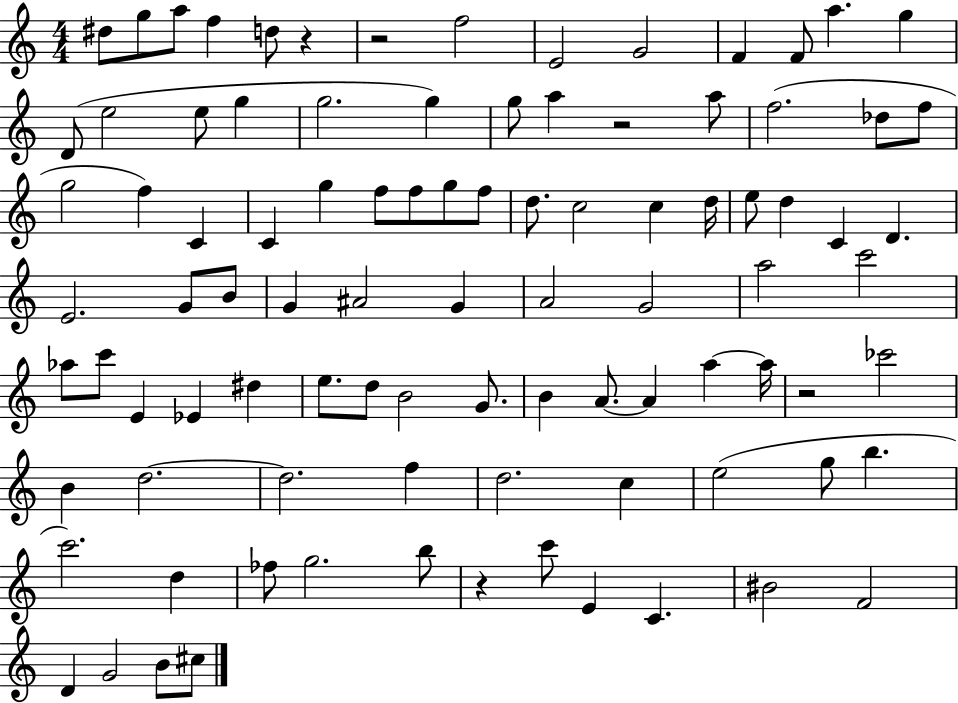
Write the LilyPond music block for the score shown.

{
  \clef treble
  \numericTimeSignature
  \time 4/4
  \key c \major
  dis''8 g''8 a''8 f''4 d''8 r4 | r2 f''2 | e'2 g'2 | f'4 f'8 a''4. g''4 | \break d'8( e''2 e''8 g''4 | g''2. g''4) | g''8 a''4 r2 a''8 | f''2.( des''8 f''8 | \break g''2 f''4) c'4 | c'4 g''4 f''8 f''8 g''8 f''8 | d''8. c''2 c''4 d''16 | e''8 d''4 c'4 d'4. | \break e'2. g'8 b'8 | g'4 ais'2 g'4 | a'2 g'2 | a''2 c'''2 | \break aes''8 c'''8 e'4 ees'4 dis''4 | e''8. d''8 b'2 g'8. | b'4 a'8.~ a'4 a''4~ a''16 | r2 ces'''2 | \break b'4 d''2.~ | d''2. f''4 | d''2. c''4 | e''2( g''8 b''4. | \break c'''2.) d''4 | fes''8 g''2. b''8 | r4 c'''8 e'4 c'4. | bis'2 f'2 | \break d'4 g'2 b'8 cis''8 | \bar "|."
}